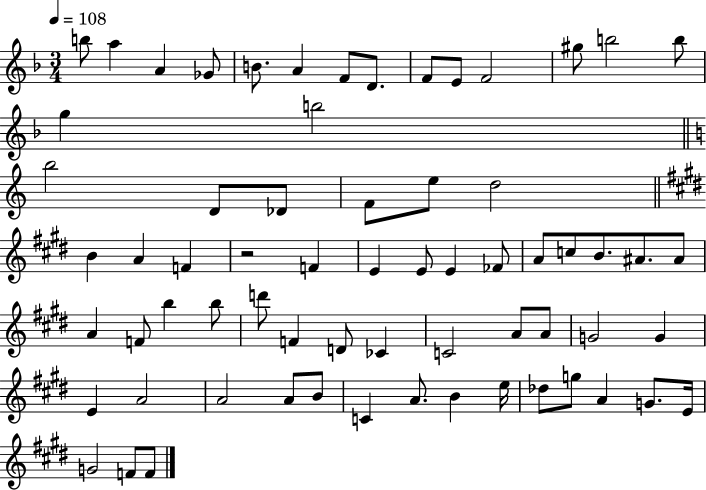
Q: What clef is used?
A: treble